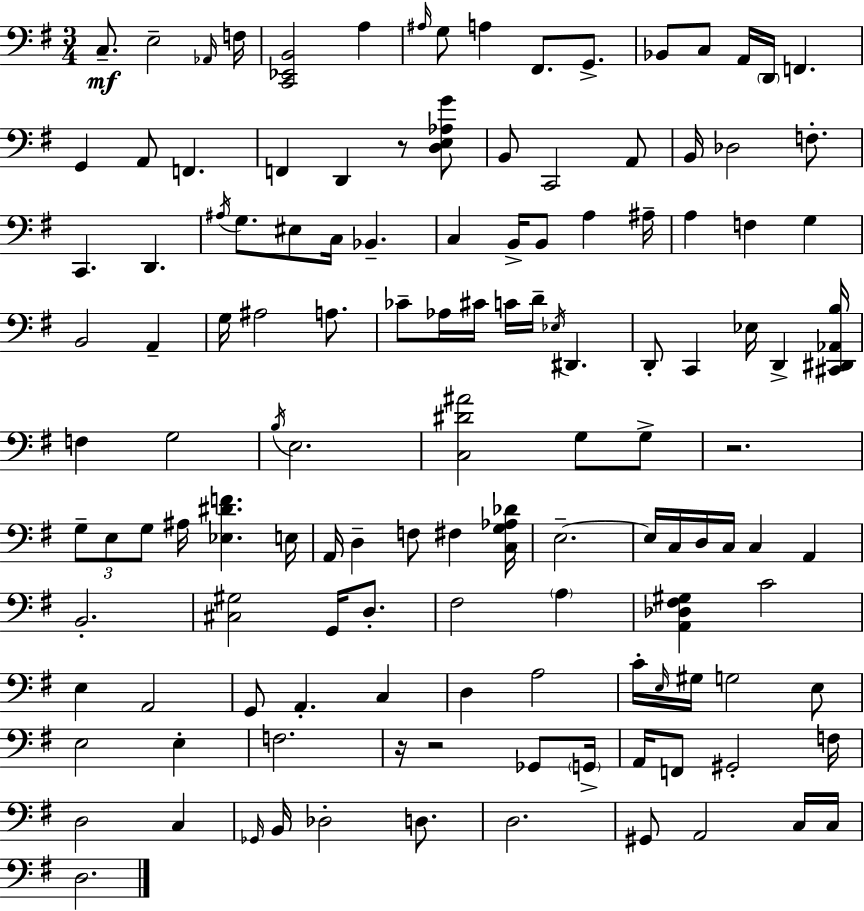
{
  \clef bass
  \numericTimeSignature
  \time 3/4
  \key e \minor
  c8.--\mf e2-- \grace { aes,16 } f16 | <c, ees, b,>2 a4 | \grace { ais16 } g8 a4 fis,8. g,8.-> | bes,8 c8 a,16 \parenthesize d,16 f,4. | \break g,4 a,8 f,4. | f,4 d,4 r8 <d e aes g'>8 | b,8 c,2 a,8 | b,16 des2 f8.-. | \break c,4. d,4. | \acciaccatura { ais16 } g8. eis8 c16 bes,4.-- | c4 b,16-> b,8 a4 ais16-- | a4 f4 g4 | \break b,2 a,4-- | g16 ais2 a8. | ces'8-- aes16 cis'16 c'16 d'16-- \acciaccatura { ees16 } dis,4. | d,8-. c,4 ees16 d,4-> <cis, dis, aes, b>16 | \break f4 g2 | \acciaccatura { b16 } e2. | <c dis' ais'>2 g8 g8-> | r2. | \break \tuplet 3/2 { g8-- e8 g8 } ais16 <ees dis' f'>4. e16 | a,16 d4-- f8 fis4 <c g aes des'>16 | e2.--~ | e16 c16 d16 c16 c4 a,4 | \break b,2.-. | <cis gis>2 g,16 d8.-. | fis2 \parenthesize a4 | <a, des fis gis>4 c'2 | \break e4 a,2 | g,8 a,4.-. c4 | d4 a2 | c'16-. \grace { e16 } gis16 g2 e8 | \break e2 e4-. | f2. | r16 r2 ges,8 \parenthesize g,16-> | a,16 f,8 gis,2-. f16 | \break d2 c4 | \grace { ges,16 } b,16 des2-. d8. | d2. | gis,8 a,2 c16 c16 | \break d2. | \bar "|."
}